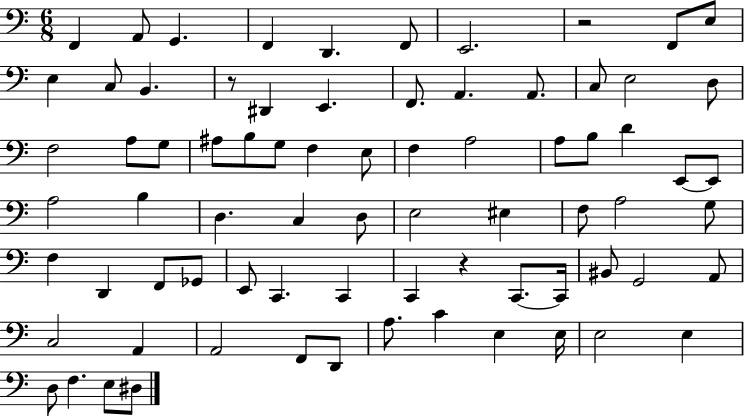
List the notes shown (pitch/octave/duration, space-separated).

F2/q A2/e G2/q. F2/q D2/q. F2/e E2/h. R/h F2/e E3/e E3/q C3/e B2/q. R/e D#2/q E2/q. F2/e. A2/q. A2/e. C3/e E3/h D3/e F3/h A3/e G3/e A#3/e B3/e G3/e F3/q E3/e F3/q A3/h A3/e B3/e D4/q E2/e E2/e A3/h B3/q D3/q. C3/q D3/e E3/h E#3/q F3/e A3/h G3/e F3/q D2/q F2/e Gb2/e E2/e C2/q. C2/q C2/q R/q C2/e. C2/s B#2/e G2/h A2/e C3/h A2/q A2/h F2/e D2/e A3/e. C4/q E3/q E3/s E3/h E3/q D3/e F3/q. E3/e D#3/e